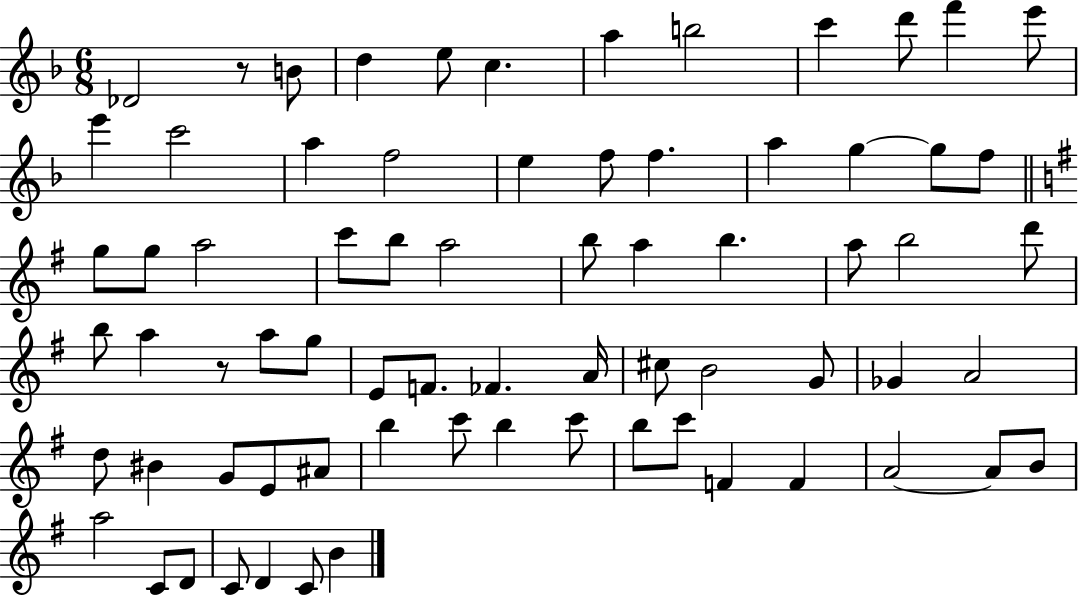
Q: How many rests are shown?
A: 2